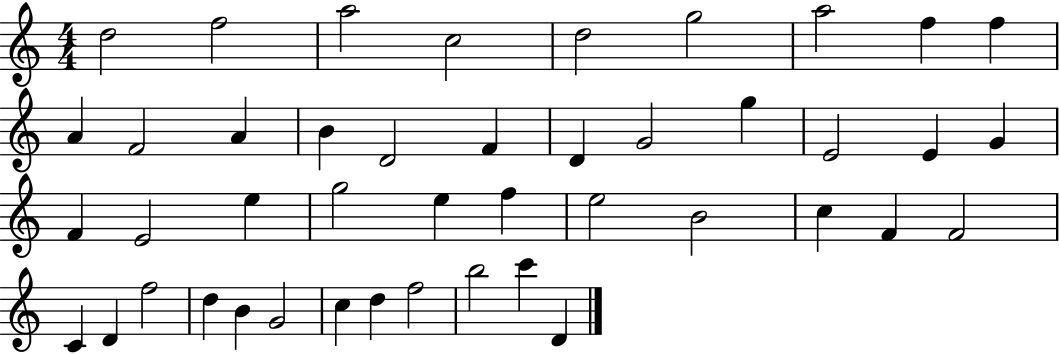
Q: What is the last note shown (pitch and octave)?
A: D4